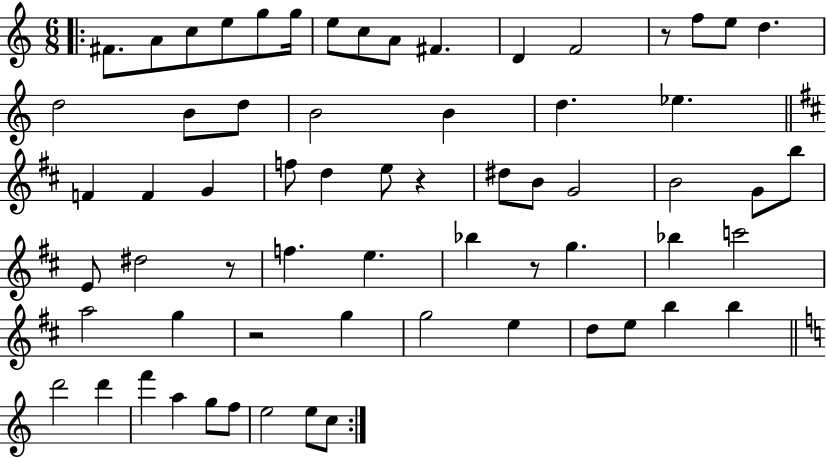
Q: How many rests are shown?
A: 5